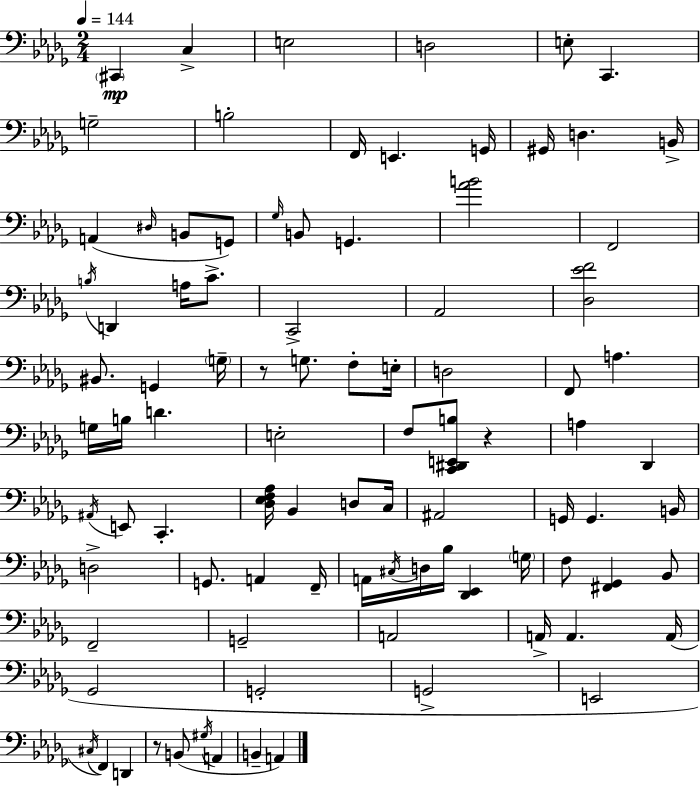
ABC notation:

X:1
T:
M:2/4
L:1/8
Q:1/4=144
K:Bbm clef=bass
!mp!^C,,2 !accent!=C,2 | =E,4 | =D,4 | .=E, C,,3 |
!tenuto!=G,4 | .=B,4 | F,,/2 =E,,3 =G,,/2 | ^G,,/2 =D,3 !accent!=B,,/2 |
(=A,,2 {^D,/2} =B,, =G,,) | {G,/2} =B,, =G,,3 | [A=B]4 | F,,4 |
{/=B,/2} =D,,2 =A,/2 !accent!C3/2 | !accent!C,,4 | A,,4 | [D,EF]4 |
^B,,3/2 =G,,2 !tenuto!=G,/2 | z =G,3/2 .F, .=E,/2 | =D,4 | F,, =A,3 |
=G,/2 =B,/2 =D3 | .=E,4 | F, [C,,^D,,=E,,=B,] z2 | =A,2 D,,2 |
{/^A,,/2} =E,, .C,,3 | [D,E,F,A,]/2 B,,2 =D, C,/2 | ^A,,4 | =G,,/2 =G,,3 =B,,/2 |
!accent!=D,4 | =G,,3/2 =A,,2 !tenuto!F,,/2 | =A,,/2 {/^C,/2} =D,/2 B,/2 [_D,,E,,]2 =G,/2 | F, [^F,,G,,]2 B,, |
!tenuto!F,,4 | !tenuto!=G,,4 | =A,,4 | !accent!=A,,/2 =A,,3 (=A,,/2 |
G,,4 | .=G,,4 | !accent!=G,,4 | =E,,4 |
{/^C,/2} F,,2) =D,,2 | z (=B,, {/^G,/2} =A,,2 | !tenuto!=B,,2 =A,,2) |]